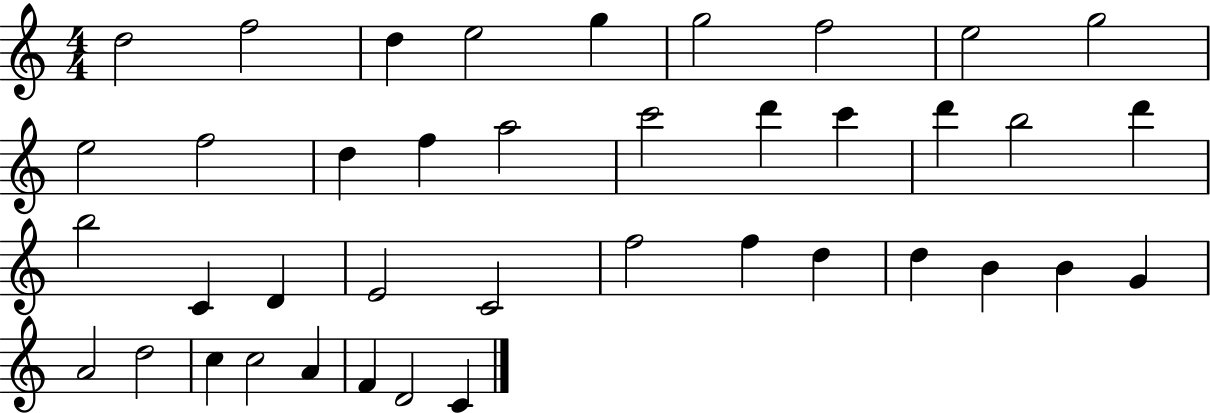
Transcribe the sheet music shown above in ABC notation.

X:1
T:
M:4/4
L:1/8
K:C
d4 f4 | d2 e4 g2 | g4 f4 | e4 g4 |
e4 f4 | d2 f2 a4 | c'4 d'2 c'2 | d'2 b4 d'2 |
b4 C2 D2 | E4 C4 | f4 f2 d2 | d2 B2 B2 G2 |
A4 d4 | c2 c4 A2 | F2 D4 C2 |]